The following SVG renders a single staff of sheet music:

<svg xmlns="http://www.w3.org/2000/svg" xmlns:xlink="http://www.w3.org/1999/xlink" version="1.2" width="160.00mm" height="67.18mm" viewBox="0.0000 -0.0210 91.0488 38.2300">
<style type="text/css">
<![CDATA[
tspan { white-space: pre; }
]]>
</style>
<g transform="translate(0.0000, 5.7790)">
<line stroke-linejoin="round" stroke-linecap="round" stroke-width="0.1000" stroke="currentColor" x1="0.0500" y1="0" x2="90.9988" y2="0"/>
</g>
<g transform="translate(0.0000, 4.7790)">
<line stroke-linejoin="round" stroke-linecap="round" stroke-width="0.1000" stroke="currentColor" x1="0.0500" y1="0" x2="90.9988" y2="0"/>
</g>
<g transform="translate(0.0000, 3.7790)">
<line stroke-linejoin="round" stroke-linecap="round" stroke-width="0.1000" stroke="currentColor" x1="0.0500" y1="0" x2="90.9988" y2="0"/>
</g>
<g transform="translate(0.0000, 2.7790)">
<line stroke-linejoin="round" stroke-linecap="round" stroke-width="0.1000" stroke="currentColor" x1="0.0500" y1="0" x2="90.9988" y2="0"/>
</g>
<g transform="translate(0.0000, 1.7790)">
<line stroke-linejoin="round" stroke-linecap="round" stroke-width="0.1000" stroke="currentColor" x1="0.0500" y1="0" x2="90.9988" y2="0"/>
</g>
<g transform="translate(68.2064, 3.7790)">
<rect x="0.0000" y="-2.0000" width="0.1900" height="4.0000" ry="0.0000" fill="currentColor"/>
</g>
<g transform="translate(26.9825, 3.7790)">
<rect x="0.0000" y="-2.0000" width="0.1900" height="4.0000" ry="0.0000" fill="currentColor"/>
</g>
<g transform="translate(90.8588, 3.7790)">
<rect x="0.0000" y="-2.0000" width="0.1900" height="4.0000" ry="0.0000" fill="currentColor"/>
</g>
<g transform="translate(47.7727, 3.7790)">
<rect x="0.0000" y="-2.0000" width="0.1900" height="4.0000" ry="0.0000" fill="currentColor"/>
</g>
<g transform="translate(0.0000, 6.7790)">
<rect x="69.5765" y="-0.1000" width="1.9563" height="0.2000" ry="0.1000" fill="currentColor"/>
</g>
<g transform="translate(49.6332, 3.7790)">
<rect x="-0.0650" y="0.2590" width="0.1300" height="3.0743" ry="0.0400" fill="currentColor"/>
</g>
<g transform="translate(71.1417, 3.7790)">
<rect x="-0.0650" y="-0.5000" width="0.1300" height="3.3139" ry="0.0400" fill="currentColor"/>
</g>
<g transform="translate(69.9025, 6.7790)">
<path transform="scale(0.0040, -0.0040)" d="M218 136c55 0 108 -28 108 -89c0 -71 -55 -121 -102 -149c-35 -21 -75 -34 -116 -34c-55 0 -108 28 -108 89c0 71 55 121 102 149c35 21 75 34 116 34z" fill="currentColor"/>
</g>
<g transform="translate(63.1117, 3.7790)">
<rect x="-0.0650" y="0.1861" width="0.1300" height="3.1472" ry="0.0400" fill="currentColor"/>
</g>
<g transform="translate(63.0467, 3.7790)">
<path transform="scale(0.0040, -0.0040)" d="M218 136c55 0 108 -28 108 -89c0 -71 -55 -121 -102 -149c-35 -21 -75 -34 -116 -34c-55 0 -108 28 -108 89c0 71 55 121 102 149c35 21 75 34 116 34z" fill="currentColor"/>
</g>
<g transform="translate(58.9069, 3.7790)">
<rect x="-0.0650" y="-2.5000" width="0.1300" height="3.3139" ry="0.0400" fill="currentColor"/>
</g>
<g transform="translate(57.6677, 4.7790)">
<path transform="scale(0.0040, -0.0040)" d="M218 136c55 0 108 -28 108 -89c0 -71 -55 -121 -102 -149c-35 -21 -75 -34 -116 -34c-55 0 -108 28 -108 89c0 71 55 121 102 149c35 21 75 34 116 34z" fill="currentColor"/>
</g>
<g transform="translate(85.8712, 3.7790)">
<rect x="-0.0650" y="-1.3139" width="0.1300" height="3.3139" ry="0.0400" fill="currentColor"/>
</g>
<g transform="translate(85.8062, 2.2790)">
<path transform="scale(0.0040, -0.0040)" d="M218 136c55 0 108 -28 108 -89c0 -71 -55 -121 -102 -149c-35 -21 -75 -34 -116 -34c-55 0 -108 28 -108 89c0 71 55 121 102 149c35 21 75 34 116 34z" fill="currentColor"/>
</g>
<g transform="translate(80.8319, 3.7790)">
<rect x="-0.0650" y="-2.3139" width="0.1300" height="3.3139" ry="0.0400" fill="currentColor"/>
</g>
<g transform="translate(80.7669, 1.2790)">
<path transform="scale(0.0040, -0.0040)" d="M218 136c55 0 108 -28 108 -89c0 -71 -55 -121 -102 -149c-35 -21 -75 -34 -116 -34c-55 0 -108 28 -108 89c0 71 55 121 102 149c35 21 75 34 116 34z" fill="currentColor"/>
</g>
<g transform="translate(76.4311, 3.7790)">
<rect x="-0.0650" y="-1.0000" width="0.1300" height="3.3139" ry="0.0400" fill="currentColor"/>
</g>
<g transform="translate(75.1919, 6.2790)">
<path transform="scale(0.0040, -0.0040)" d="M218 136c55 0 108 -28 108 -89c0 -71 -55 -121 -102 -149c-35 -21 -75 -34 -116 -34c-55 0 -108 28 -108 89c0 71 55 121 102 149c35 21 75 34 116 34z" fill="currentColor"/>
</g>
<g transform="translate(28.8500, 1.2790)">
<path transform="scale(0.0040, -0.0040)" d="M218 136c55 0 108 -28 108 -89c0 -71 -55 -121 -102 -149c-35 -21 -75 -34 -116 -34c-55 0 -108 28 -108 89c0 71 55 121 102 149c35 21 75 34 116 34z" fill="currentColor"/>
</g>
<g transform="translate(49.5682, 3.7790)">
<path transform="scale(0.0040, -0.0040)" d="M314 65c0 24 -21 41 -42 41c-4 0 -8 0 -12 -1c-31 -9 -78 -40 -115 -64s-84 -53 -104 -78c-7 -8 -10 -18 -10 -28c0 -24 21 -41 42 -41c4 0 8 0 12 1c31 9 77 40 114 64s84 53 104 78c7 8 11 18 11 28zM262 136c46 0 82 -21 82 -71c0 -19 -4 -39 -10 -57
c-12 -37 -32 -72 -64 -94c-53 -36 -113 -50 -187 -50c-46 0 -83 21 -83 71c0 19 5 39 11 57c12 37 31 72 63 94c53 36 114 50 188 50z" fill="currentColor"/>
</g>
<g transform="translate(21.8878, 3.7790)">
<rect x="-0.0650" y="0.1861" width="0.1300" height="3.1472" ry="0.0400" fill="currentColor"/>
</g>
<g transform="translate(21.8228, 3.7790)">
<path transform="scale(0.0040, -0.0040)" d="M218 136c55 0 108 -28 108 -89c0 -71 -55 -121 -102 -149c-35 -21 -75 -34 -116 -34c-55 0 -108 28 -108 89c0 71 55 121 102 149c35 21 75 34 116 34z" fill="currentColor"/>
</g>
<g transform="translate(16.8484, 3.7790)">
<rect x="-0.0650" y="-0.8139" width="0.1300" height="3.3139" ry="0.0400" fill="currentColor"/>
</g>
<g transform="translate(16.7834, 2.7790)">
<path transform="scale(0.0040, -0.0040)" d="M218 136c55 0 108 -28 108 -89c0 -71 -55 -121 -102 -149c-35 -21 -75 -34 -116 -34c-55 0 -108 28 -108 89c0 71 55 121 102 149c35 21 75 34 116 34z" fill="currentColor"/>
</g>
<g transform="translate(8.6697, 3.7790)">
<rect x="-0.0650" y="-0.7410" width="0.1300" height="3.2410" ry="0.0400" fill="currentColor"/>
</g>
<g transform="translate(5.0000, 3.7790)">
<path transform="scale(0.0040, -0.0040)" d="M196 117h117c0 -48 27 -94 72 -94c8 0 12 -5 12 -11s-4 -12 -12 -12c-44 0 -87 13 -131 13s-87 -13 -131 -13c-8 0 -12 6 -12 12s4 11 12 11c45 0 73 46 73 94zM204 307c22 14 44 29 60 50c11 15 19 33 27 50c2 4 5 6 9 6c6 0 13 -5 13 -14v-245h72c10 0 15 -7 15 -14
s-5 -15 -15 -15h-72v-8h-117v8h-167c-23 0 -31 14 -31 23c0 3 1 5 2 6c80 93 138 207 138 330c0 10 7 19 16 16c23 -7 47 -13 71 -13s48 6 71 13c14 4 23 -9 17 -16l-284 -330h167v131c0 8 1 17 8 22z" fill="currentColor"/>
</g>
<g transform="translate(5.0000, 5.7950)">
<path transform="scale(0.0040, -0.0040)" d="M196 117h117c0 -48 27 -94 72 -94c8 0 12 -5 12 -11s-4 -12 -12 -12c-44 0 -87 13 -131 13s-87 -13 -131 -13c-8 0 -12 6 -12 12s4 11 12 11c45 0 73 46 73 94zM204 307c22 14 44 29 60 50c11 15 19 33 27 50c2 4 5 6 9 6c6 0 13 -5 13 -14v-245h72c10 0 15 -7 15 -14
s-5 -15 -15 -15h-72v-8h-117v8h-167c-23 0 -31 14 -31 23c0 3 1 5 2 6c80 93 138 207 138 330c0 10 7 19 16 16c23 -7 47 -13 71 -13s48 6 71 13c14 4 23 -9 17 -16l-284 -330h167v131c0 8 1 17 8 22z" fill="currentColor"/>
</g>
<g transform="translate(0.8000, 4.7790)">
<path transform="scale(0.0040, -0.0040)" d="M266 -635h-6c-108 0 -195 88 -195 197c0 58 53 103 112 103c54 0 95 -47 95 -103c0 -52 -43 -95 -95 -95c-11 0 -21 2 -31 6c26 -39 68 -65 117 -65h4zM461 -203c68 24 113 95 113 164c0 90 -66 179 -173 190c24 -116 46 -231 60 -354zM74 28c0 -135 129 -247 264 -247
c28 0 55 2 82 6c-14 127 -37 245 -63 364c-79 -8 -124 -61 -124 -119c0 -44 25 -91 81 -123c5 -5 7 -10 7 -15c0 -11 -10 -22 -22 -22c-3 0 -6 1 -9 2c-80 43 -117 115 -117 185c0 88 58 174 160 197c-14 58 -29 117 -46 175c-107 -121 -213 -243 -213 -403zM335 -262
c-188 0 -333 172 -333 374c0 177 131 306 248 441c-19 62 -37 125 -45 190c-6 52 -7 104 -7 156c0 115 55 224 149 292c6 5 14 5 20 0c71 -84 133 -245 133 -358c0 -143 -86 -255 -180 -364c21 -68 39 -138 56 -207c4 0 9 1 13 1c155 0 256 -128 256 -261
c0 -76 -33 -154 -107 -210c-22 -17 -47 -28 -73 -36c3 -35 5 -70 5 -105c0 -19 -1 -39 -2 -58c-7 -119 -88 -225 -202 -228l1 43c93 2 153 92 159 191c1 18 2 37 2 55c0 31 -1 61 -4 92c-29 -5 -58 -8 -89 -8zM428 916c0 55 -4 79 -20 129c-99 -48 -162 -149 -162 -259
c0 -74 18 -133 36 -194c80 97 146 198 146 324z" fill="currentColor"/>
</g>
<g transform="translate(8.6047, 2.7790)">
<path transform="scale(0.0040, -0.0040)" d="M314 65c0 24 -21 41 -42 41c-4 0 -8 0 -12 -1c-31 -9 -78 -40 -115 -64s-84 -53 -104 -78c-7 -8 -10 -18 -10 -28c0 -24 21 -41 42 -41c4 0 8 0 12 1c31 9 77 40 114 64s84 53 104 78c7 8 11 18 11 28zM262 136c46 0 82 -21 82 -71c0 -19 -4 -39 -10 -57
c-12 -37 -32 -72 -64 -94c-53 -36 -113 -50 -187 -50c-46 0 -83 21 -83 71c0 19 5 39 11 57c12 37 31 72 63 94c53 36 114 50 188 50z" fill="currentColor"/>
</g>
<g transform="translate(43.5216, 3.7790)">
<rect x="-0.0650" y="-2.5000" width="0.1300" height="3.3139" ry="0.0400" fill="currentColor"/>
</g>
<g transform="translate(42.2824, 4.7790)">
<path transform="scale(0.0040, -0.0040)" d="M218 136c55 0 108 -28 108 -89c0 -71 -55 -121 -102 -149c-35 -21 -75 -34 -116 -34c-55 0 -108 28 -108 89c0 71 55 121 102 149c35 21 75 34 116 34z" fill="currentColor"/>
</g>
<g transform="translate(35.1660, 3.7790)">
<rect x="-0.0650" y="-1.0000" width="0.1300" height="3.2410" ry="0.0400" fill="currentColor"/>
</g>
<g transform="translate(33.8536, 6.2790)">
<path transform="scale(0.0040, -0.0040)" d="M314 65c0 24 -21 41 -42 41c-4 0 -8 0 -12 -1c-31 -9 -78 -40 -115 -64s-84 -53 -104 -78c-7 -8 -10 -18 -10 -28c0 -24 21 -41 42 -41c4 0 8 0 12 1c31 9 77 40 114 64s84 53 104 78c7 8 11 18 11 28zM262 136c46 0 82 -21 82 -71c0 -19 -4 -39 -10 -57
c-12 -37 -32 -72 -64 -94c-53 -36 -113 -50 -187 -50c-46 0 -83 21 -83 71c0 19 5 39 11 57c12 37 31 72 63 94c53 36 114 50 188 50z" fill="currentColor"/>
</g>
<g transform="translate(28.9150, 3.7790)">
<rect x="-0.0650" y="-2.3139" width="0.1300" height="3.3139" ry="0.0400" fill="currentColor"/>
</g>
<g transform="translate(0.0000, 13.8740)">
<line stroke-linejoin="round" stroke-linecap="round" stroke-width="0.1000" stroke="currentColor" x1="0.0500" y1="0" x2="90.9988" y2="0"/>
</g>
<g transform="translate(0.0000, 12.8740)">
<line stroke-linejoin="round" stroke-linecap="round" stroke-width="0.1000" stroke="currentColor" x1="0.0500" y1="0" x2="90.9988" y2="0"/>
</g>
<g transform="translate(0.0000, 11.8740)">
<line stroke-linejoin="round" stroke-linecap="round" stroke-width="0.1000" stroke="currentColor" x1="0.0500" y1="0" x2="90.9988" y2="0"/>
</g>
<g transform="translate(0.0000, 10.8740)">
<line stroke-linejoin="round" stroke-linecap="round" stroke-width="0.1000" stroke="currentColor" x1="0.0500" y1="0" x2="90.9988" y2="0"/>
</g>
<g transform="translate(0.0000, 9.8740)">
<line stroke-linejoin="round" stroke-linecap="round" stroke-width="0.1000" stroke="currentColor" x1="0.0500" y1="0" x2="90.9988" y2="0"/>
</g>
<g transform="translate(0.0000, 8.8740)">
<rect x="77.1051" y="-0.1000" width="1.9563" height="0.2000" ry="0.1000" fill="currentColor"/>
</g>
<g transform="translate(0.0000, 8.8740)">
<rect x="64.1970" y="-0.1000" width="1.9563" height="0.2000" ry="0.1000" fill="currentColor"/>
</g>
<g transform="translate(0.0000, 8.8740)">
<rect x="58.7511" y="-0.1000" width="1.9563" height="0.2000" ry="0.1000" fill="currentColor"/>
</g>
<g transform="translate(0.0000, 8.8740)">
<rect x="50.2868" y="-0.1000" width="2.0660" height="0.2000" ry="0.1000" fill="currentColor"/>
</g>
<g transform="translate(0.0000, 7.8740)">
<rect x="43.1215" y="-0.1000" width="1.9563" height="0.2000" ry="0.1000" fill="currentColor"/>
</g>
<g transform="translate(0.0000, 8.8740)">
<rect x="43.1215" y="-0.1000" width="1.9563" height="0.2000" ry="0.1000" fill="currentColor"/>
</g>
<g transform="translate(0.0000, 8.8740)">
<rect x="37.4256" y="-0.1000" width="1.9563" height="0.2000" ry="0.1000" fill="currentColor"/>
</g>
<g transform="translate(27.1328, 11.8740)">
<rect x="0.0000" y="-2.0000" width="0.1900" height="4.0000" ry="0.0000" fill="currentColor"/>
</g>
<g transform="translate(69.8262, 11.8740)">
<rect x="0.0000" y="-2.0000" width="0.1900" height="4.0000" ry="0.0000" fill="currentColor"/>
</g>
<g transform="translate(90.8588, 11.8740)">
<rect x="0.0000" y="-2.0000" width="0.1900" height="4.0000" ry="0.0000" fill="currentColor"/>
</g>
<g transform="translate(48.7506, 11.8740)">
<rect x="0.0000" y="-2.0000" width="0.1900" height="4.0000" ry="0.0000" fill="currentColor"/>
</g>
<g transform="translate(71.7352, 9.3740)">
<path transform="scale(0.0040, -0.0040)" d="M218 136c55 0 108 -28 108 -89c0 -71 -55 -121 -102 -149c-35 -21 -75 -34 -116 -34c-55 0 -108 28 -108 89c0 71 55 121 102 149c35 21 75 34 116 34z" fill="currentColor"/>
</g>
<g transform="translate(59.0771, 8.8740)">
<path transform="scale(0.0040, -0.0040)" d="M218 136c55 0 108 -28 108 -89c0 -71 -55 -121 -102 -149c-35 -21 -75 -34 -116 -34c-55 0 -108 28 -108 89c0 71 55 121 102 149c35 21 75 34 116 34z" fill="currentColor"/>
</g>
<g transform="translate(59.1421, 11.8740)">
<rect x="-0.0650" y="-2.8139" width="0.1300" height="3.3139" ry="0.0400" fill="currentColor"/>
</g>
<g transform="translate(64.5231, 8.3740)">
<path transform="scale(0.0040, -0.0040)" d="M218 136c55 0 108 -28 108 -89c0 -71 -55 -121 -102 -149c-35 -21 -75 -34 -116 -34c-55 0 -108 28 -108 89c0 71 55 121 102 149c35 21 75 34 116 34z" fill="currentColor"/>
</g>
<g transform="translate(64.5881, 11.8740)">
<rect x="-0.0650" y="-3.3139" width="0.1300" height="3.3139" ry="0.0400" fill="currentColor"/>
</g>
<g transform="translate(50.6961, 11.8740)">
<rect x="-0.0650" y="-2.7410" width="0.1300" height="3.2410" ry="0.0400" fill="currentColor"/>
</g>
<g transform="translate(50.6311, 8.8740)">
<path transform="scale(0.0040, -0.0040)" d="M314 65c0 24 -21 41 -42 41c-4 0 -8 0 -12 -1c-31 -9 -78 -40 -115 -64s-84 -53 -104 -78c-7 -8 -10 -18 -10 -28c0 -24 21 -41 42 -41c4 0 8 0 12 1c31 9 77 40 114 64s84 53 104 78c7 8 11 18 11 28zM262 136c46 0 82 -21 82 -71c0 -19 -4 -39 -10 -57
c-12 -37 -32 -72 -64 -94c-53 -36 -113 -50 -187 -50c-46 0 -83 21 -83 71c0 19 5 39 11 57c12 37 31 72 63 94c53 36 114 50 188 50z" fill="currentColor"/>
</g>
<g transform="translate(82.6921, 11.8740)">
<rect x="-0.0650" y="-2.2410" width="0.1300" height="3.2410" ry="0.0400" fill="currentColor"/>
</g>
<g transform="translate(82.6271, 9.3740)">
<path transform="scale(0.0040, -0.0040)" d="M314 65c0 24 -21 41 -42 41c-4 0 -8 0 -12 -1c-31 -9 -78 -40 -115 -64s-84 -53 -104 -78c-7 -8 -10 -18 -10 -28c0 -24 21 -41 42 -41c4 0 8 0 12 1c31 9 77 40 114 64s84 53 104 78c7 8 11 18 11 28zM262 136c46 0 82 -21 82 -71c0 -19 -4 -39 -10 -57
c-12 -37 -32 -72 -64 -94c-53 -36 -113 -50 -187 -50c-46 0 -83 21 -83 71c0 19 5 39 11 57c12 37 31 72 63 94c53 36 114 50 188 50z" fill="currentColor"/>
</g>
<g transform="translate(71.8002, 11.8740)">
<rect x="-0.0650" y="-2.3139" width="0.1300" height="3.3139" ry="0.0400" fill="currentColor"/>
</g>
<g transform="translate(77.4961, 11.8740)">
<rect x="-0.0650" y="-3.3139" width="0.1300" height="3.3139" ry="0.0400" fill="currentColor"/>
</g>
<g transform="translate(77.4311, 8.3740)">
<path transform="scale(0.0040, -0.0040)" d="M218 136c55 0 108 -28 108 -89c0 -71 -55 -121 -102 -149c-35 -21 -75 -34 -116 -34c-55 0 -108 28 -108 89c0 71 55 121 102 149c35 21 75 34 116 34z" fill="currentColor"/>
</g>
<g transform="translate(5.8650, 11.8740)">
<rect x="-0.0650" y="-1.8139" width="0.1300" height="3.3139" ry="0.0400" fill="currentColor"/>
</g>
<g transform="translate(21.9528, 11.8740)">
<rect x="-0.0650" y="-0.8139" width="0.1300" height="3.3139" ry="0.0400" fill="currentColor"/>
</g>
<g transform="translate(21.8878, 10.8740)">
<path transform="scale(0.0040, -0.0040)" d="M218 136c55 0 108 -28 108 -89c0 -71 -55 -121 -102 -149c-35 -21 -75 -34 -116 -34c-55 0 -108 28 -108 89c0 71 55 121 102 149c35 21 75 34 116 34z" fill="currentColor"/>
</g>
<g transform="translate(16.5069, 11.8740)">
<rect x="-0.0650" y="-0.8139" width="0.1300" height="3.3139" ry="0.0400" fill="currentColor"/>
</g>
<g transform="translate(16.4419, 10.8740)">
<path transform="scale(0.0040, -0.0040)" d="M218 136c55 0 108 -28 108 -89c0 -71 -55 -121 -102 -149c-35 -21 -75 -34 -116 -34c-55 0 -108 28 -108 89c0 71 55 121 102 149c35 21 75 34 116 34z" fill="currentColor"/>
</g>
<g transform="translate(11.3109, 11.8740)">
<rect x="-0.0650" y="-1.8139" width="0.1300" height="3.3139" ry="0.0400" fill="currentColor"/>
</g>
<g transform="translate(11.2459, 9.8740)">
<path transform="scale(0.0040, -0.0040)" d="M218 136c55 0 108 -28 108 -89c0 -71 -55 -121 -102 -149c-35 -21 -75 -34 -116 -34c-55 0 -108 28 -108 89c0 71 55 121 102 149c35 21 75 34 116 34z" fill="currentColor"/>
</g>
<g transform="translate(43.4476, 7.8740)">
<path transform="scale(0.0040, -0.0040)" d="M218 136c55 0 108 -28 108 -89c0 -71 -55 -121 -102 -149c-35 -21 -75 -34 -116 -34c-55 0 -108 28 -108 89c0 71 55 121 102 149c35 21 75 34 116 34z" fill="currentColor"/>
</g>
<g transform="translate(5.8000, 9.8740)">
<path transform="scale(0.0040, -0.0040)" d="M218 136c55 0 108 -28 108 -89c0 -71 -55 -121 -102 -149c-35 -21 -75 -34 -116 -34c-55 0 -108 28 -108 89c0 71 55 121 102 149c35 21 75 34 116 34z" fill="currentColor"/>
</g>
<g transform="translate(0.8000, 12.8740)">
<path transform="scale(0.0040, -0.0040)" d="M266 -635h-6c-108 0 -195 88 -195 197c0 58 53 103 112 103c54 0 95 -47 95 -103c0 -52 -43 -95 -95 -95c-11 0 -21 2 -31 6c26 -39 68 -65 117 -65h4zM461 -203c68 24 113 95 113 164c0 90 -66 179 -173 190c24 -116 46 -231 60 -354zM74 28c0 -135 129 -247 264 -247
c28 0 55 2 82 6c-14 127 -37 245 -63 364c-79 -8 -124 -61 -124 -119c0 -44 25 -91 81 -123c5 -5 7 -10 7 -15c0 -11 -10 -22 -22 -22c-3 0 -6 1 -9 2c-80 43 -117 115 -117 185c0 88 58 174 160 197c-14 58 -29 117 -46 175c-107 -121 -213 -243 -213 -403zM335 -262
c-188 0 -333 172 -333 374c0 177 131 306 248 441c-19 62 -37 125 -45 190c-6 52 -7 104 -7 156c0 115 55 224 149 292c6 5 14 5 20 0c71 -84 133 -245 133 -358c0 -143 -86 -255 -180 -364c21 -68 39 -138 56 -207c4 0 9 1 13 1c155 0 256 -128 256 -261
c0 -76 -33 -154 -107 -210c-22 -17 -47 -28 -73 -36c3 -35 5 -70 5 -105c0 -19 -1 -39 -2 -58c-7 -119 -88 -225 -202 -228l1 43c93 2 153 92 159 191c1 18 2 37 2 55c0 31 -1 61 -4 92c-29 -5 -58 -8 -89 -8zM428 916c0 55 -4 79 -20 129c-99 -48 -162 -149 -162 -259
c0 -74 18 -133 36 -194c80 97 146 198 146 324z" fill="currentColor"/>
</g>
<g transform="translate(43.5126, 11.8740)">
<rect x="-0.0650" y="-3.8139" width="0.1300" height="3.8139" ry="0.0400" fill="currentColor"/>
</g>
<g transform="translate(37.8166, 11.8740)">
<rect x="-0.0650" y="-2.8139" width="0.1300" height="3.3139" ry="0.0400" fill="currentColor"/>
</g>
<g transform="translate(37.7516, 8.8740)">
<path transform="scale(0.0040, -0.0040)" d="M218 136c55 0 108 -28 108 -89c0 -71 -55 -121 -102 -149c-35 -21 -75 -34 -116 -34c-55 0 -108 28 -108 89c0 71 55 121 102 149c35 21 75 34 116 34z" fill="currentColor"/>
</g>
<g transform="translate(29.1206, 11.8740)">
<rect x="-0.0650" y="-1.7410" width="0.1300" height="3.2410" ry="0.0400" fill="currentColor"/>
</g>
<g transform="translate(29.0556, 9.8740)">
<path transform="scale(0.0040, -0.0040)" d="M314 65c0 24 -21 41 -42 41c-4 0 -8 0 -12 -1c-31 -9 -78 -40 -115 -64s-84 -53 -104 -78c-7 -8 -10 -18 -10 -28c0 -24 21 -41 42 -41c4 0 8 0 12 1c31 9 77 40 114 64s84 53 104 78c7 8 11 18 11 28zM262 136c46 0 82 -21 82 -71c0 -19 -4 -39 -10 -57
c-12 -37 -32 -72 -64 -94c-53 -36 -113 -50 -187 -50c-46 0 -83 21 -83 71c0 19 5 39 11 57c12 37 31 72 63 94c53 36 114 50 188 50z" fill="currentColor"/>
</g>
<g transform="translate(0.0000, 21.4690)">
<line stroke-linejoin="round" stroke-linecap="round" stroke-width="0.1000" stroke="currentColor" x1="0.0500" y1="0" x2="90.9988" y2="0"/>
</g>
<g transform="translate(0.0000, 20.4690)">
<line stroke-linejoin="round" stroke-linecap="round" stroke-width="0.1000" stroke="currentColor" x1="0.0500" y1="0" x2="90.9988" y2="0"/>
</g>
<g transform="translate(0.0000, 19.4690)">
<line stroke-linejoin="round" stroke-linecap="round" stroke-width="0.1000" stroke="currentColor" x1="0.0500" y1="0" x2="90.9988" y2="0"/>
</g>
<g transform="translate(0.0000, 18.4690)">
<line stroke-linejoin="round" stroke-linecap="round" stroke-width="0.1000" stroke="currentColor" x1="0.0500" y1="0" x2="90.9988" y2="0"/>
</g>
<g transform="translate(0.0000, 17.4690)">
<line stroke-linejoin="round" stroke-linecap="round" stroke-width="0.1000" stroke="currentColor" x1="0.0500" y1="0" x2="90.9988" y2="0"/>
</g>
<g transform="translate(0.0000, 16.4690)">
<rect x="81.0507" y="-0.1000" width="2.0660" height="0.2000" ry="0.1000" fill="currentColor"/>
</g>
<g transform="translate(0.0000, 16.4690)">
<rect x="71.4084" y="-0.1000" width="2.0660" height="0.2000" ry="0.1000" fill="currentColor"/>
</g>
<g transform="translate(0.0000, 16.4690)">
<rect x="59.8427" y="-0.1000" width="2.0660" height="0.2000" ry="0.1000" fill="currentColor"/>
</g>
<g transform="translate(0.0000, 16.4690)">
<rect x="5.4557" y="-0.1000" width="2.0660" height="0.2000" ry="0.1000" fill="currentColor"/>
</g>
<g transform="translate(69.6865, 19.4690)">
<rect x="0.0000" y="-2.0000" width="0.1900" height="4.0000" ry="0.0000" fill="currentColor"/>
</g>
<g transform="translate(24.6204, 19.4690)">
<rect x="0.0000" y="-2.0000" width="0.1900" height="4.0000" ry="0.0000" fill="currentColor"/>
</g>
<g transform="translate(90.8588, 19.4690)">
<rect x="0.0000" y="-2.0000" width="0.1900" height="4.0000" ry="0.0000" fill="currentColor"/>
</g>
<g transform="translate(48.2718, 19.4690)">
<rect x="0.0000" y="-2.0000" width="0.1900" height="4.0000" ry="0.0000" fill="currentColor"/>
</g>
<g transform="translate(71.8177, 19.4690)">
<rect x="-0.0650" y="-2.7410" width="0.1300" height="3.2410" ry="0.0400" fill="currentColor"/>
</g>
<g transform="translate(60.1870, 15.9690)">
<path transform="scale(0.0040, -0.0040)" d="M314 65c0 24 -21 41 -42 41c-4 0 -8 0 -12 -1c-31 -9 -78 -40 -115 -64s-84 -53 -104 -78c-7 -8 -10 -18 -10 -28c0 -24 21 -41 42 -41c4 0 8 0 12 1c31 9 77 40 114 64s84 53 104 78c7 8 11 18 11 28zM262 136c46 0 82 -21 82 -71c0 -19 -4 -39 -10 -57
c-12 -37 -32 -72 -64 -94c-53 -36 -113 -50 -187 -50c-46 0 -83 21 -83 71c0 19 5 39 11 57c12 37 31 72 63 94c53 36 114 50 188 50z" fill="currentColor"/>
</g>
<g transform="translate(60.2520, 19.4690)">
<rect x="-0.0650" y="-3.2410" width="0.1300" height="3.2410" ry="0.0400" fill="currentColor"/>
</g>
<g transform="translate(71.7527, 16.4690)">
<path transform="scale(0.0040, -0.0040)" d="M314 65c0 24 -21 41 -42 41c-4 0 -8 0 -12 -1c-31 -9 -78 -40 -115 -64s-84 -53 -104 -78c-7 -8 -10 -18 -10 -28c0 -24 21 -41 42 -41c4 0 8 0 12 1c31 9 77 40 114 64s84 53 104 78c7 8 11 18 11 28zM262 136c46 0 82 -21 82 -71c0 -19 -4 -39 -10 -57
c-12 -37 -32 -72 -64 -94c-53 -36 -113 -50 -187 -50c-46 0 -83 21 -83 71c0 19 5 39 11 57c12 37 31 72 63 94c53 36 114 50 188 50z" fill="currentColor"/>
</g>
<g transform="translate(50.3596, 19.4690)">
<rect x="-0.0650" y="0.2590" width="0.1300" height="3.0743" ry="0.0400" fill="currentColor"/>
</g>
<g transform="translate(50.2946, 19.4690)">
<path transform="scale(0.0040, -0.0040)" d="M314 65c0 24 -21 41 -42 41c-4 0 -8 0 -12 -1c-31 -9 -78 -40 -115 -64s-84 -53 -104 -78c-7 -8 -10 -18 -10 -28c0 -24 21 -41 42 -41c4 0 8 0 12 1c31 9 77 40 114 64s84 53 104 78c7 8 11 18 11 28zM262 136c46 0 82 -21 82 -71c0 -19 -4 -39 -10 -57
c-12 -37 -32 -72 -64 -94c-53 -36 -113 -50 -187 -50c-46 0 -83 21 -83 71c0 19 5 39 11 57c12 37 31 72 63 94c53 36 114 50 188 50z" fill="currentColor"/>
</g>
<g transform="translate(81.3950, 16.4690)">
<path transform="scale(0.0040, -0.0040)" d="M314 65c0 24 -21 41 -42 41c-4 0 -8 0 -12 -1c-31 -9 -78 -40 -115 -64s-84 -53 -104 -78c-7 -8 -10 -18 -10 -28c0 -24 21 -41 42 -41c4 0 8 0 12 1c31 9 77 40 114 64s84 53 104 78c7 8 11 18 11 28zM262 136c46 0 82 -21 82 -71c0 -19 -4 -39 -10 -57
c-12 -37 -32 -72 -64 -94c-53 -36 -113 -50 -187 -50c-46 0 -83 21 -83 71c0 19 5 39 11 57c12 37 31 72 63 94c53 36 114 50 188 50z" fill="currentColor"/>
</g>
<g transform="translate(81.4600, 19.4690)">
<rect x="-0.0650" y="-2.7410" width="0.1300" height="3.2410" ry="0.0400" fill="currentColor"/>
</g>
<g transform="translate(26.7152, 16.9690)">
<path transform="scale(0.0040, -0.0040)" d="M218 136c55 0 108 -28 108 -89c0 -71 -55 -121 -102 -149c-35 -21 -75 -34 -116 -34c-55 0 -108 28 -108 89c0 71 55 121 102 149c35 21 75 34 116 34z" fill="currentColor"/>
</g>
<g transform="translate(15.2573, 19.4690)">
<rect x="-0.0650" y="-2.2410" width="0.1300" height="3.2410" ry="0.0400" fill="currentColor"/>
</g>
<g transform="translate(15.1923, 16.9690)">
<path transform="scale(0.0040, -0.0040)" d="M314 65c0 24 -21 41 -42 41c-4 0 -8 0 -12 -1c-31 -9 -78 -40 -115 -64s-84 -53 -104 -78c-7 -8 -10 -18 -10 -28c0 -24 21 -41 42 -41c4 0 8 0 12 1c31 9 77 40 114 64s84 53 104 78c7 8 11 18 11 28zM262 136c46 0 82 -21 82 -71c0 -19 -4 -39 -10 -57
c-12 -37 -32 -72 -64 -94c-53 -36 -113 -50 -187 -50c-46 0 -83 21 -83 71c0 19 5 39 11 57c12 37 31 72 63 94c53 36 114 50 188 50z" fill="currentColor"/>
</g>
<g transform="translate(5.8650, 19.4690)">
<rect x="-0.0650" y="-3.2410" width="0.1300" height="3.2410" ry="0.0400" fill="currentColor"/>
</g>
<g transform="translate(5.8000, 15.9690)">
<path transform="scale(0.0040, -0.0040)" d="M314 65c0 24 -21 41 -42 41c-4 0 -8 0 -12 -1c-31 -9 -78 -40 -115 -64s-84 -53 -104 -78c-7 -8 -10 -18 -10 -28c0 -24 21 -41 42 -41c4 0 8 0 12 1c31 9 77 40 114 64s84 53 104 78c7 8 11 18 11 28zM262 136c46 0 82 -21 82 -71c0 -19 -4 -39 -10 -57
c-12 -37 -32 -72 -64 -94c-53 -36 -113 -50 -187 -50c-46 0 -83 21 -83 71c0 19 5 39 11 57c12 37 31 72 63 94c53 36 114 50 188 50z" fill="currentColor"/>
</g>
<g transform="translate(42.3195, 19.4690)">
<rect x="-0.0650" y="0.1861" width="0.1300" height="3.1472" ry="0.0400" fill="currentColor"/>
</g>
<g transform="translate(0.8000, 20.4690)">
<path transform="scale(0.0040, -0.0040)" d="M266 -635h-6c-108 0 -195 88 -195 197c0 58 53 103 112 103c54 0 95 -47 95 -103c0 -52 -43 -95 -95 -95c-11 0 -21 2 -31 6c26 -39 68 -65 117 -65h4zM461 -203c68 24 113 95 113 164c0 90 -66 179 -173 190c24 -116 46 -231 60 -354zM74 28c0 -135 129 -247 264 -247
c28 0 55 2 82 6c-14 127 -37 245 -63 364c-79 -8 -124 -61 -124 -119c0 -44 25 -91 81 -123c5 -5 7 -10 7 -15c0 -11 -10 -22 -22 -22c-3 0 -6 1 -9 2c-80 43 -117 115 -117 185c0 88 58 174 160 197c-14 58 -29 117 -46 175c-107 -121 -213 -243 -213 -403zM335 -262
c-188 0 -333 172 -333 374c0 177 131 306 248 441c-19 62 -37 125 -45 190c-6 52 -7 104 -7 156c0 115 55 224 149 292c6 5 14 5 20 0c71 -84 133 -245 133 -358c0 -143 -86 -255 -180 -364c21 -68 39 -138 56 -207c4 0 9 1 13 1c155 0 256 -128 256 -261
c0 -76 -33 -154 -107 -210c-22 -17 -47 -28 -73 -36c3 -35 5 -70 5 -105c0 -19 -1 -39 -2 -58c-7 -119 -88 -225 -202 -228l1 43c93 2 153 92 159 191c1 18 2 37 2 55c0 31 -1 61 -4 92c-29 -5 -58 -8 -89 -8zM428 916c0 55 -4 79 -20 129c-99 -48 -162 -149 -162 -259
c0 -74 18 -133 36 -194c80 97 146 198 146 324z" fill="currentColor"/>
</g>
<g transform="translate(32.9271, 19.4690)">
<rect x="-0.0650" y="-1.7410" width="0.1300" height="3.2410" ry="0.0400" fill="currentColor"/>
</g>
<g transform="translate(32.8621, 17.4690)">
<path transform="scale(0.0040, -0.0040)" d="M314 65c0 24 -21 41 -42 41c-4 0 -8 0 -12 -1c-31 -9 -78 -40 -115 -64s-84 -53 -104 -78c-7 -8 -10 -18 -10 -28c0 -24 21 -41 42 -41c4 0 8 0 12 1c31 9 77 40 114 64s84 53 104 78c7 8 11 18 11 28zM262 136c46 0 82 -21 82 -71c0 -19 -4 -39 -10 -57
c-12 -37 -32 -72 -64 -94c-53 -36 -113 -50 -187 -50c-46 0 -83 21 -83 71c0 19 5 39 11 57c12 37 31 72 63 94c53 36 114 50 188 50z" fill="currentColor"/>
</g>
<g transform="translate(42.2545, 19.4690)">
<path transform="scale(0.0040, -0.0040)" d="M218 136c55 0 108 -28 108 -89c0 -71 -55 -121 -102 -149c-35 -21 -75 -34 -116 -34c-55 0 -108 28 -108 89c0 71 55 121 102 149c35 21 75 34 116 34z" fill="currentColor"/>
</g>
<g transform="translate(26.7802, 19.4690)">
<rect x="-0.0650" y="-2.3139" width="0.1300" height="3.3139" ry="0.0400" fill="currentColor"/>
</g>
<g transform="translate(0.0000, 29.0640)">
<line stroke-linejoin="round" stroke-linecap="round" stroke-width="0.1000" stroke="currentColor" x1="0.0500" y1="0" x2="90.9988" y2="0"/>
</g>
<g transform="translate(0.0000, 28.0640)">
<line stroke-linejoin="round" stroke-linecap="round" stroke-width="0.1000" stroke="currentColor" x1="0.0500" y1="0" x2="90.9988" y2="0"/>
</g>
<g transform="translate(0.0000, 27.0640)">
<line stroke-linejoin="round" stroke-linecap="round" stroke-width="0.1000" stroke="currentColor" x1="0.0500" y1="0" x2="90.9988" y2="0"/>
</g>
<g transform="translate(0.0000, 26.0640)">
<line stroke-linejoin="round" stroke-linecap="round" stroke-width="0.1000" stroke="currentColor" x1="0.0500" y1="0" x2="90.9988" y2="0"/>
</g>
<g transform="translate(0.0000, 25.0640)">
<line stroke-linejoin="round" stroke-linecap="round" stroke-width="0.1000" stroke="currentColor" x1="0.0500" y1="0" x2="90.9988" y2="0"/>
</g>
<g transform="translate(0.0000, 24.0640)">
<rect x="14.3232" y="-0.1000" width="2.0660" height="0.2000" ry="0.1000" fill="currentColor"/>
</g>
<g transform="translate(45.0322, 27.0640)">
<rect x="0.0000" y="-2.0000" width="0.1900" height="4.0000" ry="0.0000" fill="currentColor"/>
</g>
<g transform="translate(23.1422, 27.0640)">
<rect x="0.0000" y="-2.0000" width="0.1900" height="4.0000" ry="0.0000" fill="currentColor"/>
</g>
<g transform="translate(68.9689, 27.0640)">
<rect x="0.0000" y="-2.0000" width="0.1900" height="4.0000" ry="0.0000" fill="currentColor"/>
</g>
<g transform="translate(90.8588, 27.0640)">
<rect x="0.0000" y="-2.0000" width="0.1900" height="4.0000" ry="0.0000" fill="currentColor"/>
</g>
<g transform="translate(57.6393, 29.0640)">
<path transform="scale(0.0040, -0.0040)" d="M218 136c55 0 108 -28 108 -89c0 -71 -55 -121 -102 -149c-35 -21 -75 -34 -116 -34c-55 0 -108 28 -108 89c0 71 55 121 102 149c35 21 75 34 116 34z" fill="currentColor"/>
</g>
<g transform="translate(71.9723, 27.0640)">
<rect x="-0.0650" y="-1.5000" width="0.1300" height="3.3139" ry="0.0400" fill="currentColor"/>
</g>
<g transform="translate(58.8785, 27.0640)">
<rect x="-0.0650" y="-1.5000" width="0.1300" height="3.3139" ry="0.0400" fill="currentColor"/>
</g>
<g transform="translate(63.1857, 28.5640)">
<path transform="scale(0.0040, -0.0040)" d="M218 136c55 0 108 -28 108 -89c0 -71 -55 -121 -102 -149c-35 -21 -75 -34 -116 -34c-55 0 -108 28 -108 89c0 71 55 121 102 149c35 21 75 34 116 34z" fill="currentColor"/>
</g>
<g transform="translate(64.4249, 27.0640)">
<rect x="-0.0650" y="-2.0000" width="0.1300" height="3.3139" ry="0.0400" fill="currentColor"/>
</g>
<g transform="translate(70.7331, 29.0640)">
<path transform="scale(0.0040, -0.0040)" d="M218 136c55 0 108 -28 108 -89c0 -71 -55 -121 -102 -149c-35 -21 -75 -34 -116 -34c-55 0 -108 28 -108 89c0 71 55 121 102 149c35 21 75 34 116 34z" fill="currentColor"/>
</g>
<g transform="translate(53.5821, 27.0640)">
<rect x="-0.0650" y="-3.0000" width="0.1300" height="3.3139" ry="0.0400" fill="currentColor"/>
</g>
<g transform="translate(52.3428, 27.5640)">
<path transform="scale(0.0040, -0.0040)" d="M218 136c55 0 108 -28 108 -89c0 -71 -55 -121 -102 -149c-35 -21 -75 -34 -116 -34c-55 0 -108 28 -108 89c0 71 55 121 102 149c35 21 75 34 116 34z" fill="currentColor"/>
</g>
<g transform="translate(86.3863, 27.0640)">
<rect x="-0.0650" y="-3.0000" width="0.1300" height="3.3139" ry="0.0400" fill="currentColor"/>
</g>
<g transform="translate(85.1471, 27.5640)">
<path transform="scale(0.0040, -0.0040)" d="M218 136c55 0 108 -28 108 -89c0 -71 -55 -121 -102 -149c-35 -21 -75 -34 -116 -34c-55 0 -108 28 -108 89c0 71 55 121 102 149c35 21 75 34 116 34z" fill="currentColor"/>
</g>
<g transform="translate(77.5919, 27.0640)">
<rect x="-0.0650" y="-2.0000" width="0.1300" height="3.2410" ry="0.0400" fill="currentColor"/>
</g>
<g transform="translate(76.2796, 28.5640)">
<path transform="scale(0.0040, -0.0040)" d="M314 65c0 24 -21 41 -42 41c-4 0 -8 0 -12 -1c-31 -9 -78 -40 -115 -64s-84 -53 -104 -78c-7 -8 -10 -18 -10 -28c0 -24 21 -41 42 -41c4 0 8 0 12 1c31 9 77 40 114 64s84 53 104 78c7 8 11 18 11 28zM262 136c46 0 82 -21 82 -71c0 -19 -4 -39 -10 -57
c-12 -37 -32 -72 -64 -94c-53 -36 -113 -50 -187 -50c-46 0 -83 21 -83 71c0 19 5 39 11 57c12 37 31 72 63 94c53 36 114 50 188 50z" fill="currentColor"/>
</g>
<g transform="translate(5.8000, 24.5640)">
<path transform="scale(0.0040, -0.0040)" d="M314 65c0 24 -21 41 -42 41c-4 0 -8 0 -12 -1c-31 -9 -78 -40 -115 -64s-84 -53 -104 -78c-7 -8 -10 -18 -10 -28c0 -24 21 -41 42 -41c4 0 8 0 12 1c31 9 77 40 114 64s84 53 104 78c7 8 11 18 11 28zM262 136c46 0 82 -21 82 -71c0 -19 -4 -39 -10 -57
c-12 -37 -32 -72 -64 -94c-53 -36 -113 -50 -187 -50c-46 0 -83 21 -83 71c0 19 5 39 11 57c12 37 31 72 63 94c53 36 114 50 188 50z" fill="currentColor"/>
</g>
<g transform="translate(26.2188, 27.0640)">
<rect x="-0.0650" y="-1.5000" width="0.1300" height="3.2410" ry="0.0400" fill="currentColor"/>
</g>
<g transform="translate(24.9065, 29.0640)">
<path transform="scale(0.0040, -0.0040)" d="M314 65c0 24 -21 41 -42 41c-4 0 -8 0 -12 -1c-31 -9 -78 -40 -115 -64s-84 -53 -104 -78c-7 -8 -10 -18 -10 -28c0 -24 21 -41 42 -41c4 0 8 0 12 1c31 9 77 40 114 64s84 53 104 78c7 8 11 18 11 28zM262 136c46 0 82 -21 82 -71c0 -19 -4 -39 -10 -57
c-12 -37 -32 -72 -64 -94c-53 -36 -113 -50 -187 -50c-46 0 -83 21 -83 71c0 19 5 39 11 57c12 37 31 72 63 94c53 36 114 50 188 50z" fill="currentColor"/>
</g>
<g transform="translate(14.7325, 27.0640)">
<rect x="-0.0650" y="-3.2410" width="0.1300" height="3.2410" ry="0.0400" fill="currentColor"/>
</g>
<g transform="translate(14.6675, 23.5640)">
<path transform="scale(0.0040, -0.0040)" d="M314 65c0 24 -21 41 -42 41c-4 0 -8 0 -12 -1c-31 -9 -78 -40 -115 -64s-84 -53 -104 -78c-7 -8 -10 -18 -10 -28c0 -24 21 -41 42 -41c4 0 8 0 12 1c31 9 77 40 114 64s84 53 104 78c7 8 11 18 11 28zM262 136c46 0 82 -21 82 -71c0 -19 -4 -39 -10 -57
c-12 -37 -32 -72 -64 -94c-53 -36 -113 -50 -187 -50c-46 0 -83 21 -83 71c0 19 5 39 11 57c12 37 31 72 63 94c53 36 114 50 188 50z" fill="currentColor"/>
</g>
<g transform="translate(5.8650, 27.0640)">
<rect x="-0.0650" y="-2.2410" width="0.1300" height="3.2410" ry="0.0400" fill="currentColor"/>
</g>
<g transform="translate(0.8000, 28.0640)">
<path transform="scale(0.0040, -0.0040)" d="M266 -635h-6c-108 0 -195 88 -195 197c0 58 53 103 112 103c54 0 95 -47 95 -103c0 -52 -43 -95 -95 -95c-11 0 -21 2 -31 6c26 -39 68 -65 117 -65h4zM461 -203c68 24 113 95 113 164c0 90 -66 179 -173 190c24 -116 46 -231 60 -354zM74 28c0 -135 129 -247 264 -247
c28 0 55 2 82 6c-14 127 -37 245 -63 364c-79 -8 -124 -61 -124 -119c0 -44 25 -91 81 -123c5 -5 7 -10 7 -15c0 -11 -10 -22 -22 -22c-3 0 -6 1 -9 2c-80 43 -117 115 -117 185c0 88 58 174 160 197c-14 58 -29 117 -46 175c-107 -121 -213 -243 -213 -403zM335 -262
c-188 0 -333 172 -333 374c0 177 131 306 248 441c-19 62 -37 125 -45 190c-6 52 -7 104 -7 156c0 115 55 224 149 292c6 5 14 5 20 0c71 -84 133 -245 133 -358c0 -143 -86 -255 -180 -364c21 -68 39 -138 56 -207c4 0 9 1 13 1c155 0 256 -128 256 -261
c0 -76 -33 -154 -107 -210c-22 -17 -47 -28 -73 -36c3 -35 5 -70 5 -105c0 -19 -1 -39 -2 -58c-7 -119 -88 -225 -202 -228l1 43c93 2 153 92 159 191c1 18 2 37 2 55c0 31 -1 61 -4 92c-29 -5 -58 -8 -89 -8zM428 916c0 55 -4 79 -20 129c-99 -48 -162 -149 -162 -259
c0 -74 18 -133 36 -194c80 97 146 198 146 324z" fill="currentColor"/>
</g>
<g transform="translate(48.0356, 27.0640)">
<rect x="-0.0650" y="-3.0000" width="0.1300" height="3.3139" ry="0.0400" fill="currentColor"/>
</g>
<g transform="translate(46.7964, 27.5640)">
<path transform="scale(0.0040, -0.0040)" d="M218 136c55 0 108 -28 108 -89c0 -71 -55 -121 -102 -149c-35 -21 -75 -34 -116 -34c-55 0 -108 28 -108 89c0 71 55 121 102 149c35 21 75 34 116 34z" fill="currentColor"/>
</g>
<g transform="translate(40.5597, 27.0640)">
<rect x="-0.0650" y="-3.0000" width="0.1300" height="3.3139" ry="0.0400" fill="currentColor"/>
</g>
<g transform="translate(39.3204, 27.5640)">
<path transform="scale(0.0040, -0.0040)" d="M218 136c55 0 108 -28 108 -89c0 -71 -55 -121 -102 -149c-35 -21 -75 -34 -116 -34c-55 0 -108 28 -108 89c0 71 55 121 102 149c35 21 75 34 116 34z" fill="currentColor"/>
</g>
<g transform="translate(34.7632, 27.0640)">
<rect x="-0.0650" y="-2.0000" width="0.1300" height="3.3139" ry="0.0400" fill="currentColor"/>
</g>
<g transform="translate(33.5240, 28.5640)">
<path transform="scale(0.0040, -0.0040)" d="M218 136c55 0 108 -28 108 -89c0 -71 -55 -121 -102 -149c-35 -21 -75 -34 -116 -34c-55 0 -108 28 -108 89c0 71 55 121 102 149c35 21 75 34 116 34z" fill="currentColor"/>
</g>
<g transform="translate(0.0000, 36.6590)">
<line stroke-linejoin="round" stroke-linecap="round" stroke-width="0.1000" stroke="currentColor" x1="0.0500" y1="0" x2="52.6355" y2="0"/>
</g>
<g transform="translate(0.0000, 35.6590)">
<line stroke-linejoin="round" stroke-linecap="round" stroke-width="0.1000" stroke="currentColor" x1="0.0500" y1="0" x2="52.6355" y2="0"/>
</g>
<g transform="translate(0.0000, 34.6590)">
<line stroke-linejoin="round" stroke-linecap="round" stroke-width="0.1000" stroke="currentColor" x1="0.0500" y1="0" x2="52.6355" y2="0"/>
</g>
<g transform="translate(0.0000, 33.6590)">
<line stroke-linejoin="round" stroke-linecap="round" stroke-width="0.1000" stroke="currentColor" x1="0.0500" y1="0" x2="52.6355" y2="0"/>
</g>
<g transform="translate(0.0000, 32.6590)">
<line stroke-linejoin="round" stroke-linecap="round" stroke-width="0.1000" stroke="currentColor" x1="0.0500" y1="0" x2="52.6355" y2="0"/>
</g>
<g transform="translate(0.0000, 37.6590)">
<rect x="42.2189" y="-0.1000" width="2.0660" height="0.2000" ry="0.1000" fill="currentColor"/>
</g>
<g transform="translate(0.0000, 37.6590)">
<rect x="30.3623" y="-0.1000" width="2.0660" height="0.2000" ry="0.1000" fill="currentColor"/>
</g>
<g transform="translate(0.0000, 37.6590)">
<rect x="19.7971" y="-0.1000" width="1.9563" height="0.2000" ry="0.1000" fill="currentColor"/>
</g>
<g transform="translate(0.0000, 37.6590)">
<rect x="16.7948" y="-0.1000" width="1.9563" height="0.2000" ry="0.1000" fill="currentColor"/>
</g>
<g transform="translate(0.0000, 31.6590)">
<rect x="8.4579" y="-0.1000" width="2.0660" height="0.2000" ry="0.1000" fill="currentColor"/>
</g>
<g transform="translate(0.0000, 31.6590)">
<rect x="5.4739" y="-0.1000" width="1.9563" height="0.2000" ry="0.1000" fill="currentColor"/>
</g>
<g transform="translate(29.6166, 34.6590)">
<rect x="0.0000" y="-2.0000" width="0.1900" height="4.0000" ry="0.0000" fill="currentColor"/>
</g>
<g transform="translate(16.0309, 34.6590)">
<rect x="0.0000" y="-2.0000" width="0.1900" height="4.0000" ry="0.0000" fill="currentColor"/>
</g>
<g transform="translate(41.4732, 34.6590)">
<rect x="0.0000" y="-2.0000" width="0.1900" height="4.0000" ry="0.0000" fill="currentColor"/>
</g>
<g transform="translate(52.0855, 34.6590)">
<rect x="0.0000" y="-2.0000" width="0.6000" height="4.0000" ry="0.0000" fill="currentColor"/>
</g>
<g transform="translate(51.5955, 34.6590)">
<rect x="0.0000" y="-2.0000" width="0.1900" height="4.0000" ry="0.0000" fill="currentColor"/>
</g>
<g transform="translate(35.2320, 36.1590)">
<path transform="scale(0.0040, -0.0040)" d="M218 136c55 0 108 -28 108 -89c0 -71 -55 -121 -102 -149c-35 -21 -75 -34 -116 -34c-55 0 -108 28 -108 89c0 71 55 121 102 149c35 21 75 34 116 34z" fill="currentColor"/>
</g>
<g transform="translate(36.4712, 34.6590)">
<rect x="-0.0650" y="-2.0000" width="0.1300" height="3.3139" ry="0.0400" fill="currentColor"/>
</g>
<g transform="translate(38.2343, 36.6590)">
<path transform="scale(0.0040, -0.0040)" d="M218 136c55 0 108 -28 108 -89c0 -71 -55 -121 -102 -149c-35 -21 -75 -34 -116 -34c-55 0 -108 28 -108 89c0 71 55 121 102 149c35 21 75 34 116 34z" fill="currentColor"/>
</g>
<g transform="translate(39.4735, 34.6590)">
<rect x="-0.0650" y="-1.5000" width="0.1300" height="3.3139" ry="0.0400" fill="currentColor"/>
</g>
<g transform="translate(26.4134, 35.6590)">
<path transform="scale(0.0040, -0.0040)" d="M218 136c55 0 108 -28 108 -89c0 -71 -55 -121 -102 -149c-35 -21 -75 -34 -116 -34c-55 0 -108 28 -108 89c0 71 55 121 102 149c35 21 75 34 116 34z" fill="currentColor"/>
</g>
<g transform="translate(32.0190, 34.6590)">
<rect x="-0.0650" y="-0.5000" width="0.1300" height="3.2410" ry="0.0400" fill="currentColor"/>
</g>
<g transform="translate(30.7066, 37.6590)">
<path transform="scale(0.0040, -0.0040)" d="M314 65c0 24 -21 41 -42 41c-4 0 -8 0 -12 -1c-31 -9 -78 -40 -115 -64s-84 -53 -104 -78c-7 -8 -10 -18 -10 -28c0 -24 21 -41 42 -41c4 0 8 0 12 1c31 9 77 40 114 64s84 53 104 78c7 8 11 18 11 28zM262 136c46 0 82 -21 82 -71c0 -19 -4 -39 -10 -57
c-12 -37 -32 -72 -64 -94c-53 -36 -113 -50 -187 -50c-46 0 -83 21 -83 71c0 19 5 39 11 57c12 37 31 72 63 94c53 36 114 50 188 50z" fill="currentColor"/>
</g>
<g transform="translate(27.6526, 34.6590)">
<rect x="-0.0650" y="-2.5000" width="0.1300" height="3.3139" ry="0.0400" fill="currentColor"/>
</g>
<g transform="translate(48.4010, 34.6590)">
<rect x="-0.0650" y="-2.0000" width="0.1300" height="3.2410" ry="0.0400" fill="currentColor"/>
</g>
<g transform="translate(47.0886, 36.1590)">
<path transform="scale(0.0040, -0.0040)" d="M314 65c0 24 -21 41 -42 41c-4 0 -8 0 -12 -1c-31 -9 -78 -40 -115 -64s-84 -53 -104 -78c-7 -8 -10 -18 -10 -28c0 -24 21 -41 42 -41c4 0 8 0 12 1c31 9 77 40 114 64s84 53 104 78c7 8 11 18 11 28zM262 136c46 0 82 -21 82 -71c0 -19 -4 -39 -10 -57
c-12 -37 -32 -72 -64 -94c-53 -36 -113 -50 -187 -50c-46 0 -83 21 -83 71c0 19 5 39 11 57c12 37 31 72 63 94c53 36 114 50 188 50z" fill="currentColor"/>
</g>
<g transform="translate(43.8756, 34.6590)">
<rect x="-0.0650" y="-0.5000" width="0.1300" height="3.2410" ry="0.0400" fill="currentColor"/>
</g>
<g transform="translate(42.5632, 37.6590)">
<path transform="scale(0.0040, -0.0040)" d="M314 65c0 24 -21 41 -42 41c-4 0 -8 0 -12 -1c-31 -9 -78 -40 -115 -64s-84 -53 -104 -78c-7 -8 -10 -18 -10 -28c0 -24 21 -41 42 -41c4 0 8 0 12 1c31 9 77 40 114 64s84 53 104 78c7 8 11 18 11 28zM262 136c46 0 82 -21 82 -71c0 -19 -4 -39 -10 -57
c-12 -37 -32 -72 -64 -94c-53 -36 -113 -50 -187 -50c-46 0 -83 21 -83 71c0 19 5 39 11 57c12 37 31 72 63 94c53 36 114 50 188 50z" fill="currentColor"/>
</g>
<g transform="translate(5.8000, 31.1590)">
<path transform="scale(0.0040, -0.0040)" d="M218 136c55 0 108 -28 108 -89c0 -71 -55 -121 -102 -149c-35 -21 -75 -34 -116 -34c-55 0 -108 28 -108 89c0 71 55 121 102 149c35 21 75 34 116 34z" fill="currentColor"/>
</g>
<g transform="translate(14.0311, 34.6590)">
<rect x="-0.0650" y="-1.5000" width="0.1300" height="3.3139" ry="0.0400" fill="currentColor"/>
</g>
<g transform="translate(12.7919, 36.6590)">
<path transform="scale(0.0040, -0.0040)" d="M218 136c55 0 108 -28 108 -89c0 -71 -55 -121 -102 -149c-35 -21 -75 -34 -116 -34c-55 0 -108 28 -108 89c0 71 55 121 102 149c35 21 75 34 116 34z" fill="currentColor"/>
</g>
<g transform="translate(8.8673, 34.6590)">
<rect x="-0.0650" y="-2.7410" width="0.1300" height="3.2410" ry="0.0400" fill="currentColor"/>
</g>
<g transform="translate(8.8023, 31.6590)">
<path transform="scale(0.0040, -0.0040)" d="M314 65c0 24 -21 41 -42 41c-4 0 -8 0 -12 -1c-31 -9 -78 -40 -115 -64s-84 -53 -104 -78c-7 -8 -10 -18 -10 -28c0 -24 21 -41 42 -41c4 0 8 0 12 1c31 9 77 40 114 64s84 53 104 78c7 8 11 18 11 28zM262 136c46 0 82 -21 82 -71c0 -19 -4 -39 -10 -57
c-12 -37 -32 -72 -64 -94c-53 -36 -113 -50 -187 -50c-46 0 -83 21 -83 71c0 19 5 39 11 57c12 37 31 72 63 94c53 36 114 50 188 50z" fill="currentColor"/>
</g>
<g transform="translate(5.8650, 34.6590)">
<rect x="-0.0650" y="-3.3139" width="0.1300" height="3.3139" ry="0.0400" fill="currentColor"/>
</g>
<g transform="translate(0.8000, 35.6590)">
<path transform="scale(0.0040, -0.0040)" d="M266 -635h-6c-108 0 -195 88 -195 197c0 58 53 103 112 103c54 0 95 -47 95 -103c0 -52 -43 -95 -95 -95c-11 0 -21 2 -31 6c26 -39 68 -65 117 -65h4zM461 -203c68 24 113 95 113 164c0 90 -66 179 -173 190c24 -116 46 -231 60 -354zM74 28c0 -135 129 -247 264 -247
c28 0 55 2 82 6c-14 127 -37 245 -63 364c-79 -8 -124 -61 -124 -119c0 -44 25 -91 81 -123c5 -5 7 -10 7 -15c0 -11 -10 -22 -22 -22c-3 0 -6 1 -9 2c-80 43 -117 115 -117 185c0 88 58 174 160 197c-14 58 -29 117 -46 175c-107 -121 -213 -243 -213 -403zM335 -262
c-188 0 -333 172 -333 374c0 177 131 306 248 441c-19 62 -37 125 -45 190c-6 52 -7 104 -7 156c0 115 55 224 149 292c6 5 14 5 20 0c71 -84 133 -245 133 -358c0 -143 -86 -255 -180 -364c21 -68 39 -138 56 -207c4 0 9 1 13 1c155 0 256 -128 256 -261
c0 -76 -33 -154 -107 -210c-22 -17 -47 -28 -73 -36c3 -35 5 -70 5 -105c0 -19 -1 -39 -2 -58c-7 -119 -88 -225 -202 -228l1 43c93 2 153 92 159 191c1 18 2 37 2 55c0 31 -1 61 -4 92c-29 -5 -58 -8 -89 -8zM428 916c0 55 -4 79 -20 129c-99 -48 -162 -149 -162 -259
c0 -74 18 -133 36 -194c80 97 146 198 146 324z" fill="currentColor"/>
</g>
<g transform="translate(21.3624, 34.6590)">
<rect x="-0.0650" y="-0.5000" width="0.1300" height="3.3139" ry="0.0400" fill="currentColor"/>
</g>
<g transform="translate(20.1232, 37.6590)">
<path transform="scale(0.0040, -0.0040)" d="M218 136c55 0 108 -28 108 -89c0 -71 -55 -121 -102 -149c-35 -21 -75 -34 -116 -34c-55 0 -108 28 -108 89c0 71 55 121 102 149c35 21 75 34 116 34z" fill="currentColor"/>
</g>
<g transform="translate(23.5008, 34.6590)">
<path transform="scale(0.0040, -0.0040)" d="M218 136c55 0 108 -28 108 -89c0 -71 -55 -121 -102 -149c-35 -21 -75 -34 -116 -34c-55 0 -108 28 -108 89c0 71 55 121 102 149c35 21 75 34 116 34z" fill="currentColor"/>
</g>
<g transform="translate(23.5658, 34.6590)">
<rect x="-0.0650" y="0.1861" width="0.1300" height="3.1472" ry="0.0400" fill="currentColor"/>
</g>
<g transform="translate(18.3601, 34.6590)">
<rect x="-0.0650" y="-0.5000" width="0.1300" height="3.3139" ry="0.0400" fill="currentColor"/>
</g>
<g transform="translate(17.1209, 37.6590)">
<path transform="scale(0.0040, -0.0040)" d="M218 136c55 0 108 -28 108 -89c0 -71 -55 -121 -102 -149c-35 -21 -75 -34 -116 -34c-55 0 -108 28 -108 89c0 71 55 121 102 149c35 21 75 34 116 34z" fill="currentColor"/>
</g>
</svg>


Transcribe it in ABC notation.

X:1
T:
M:4/4
L:1/8
K:C
d4 d2 B2 | g2 D4 G2 | B4 G2 B2 | C2 D2 g2 e2 |
f2 f2 d2 d2 | f4 a2 c'2 | a4 a2 b2 | g2 b2 g4 |
b4 g4 | g2 f4 B2 | B4 b4 | a4 a4 |
g4 b4 | E4 F2 A2 | A2 A2 E2 F2 | E2 F4 A2 |
b2 a4 E2 | C2 C2 B2 G2 | C4 F2 E2 | C4 F4 |]